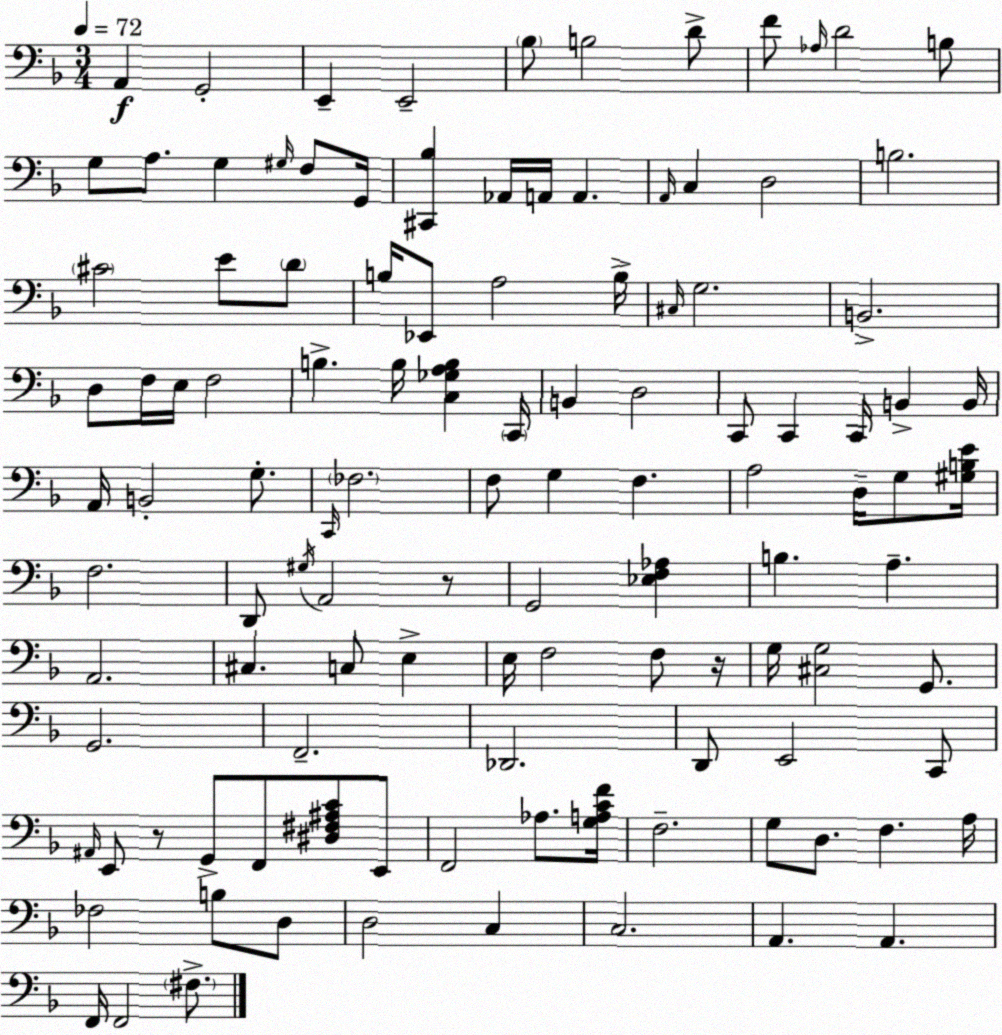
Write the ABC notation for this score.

X:1
T:
M:3/4
L:1/8
Q:1/4=72
K:F clef=bass
!f!A,,2 .G,,4 | !tenuto!E,,2 !tenuto!E,,4 | B, =B,4 !accent!D | F {_A,/2} D4 =B, |
G, A,3/2 G,2 {^G,/2} F, =G,,/2 | [^C,,B,]2 _A,,/2 =A,,/2 =A,,3 | {A,,/2} C,2 D,4 | =B,6 |
^C4 E D | =B,/2 _E,, A,4 !accent!=B,/2 | {^C,/2} G,6 | !accent!=B,,6 |
D, F,/2 E,/2 F,4 | !accent!=B,3 =B,/2 [C,_G,A,=B,]2 C,,/2 | =B,,2 D,4 | C,, C,,2 C,,/2 !accent!=B,,2 =B,,/2 |
A,,/2 .=B,,4 .G,3/2 | {C,,/2} _F,6 | F, G,2 F,3 | A,4 !tenuto!D,/2 G, [^G,=B,E]/2 |
F,6 | D,, {/^G,/2} A,,4 z | G,,4 [_E,F,_A,]2 | =B,3 !tenuto!A,3 |
A,,6 | ^C,3 =C, !accent!E,2 | E,/2 F,4 F, z/2 | G,/2 [^C,G,]4 G,,3/2 |
G,,6 | !tenuto!F,,6 | _D,,6 | D,, E,,4 C,, |
{^A,,/2} E,, z !accent!G,, F,, [^D,^F,^A,C] E,, | F,,4 _A,3/2 [G,=A,CF]/2 | !tenuto!F,6 | G, D,3/2 F,3 A,/2 |
_F,4 =B, D, | D,4 C,2 | C,6 | A,,3 A,,3 |
F,,/2 F,,4 !accent!^F,3/2 |]